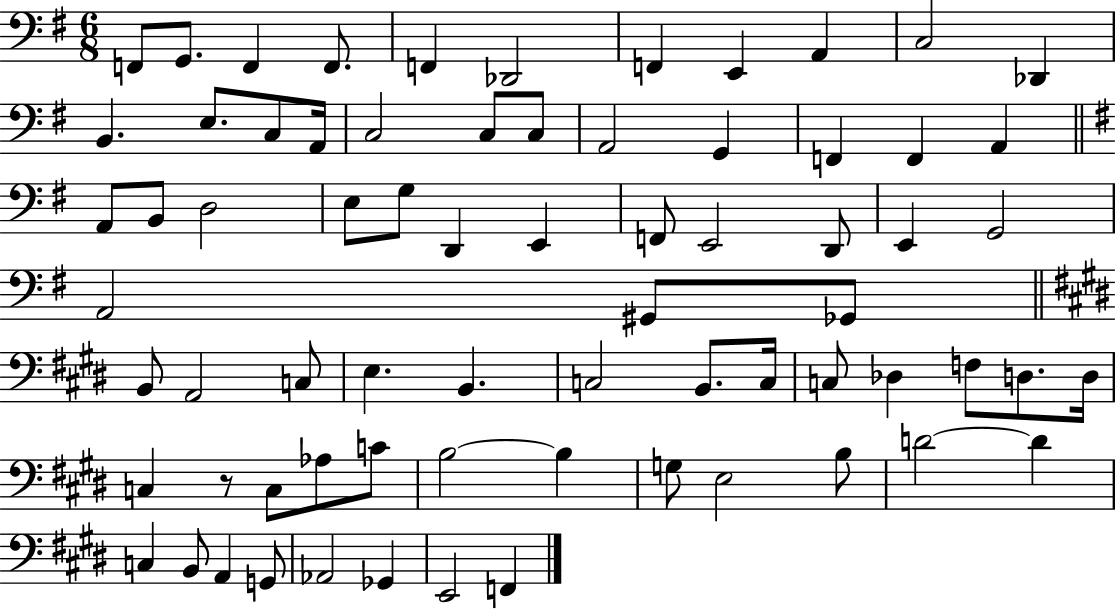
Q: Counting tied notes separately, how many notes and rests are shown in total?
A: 71